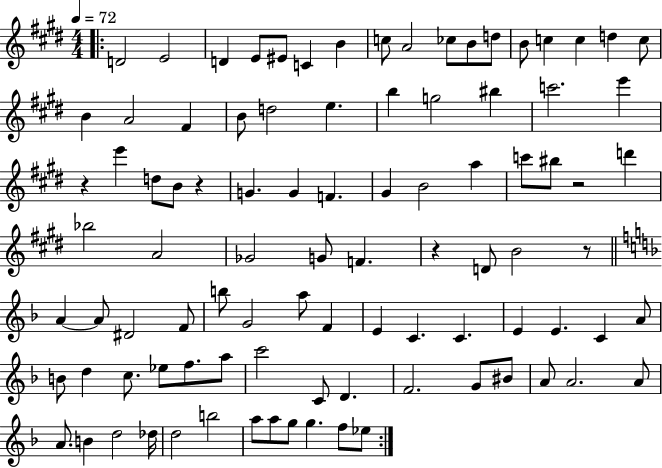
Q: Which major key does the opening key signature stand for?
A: E major